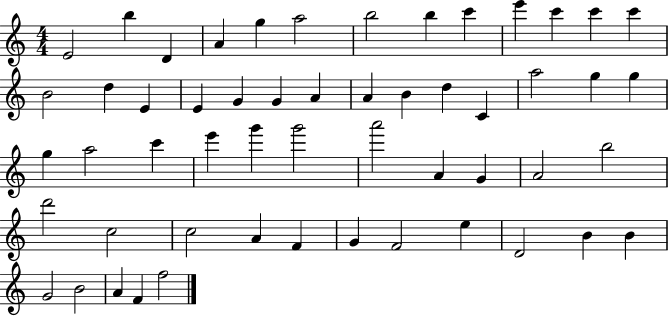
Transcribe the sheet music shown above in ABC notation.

X:1
T:
M:4/4
L:1/8
K:C
E4 b2 D2 | A2 g2 a4 | b4 b2 c'2 | e'2 c'2 c'2 c'2 |
B4 d2 E2 | E2 G2 G2 A2 | A2 B2 d2 C2 | a4 g2 g2 |
g2 a4 c'2 | e'2 g'2 g'4 | a'4 A2 G2 | A4 b4 |
d'4 c4 | c4 A2 F2 | G2 F4 e2 | D4 B2 B2 |
G4 B4 | A2 F2 f4 |]